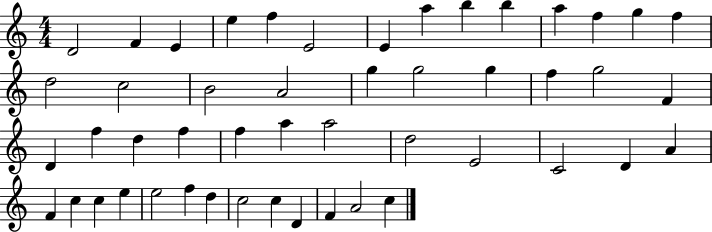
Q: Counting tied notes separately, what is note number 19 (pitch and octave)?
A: G5